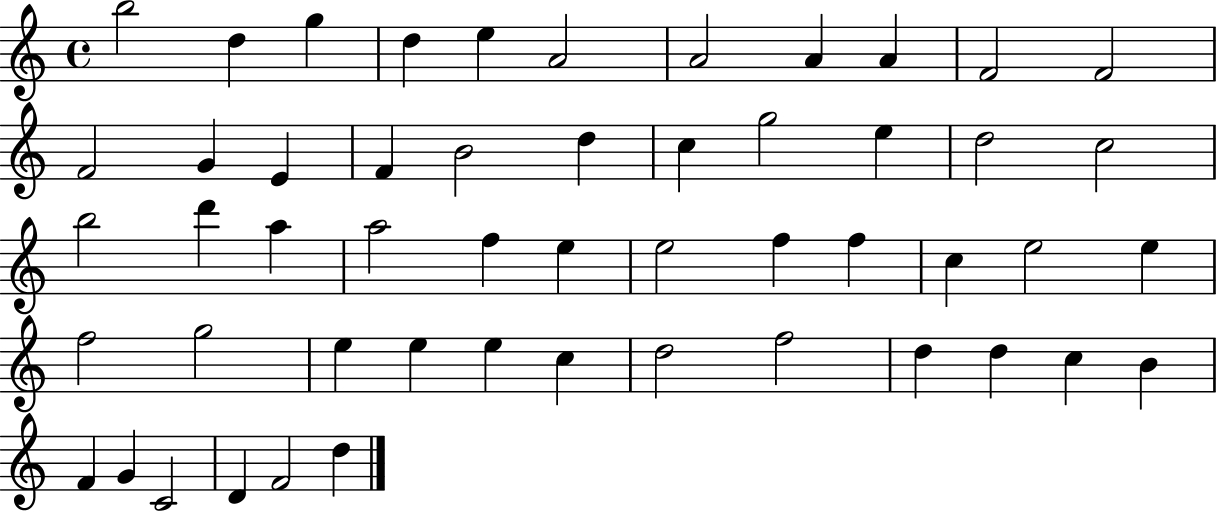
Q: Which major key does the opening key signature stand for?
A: C major